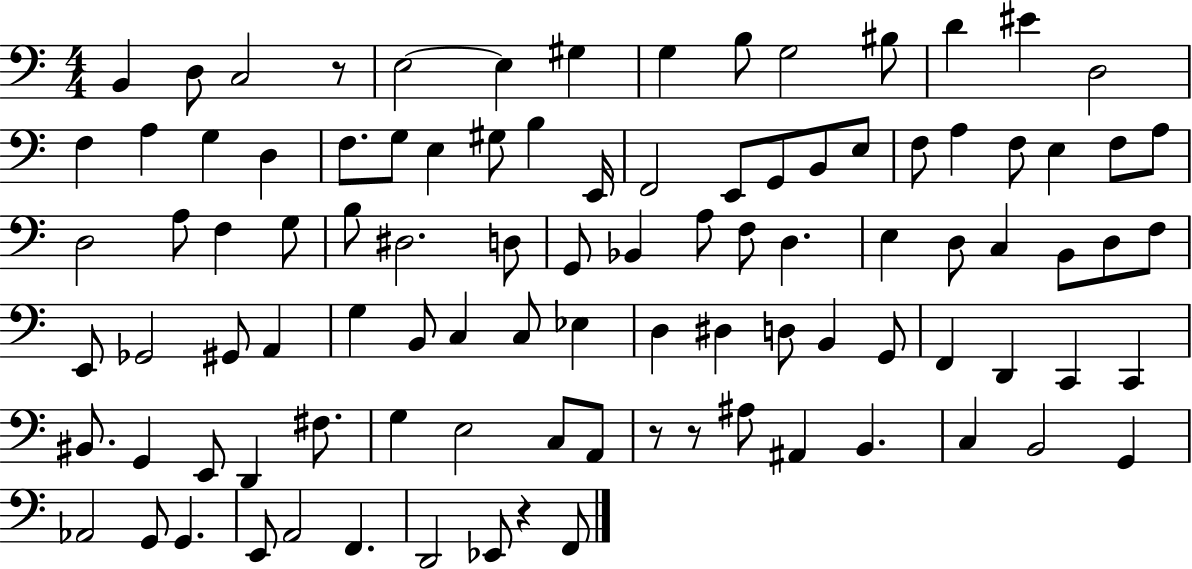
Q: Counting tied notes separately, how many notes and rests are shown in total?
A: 98